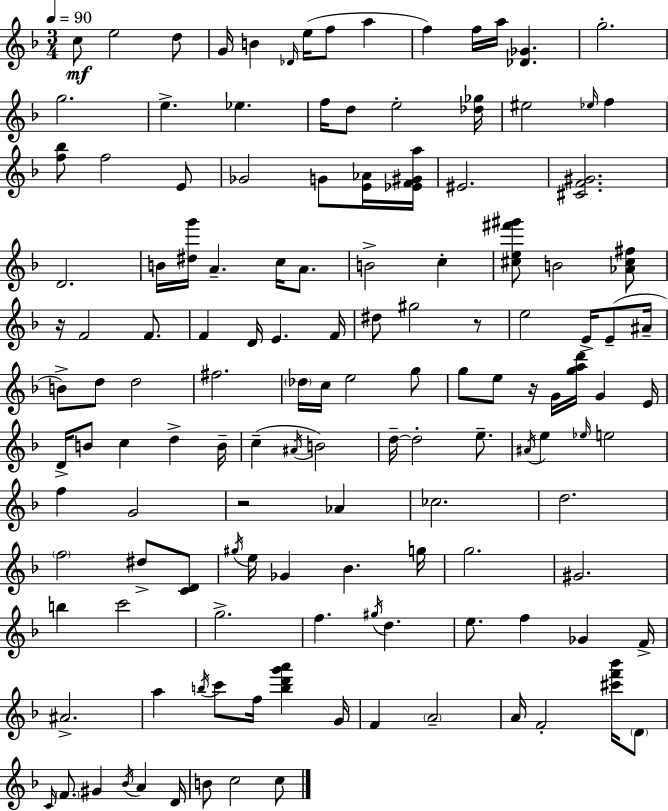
X:1
T:
M:3/4
L:1/8
Q:1/4=90
K:Dm
!mf!c e4 d | G/2 =B2 {_D/2} (e/2 f a2 | f2) f/2 a/2 [_D_G]3 | .g6 |
g6 | !accent!e3 _e3 | f/2 d .e4 [_d_g]/2 | ^e4 {_e/2} f2 |
[fb] f4 E | _G4 =G [E_A]/2 [_EF^G=a]/2 | ^E6 | [^CF^G]6 |
D6 | =B/2 [^dg']/2 !tenuto!A3 c/2 A3/2 | !accent!=B4 .c2 | [^ce^f'^g'] =B4 [_A^c^f] |
z/2 F4 F3/2 | F2 D/2 E3 F/2 | ^d ^g4 z | e4 !accent!E/2 (!tenuto!E !tenuto!^A/2 |
!accent!=B) d d4 | ^f6 | _d/2 c/2 e4 g | g e z/2 G/2 [gad']/2 G2 E/2 |
!accent!D/2 =B c2 !accent!d2 !tenuto!=B/2 | (!tenuto!c2 {/^A/2} =B4) | !tenuto!d/2- .d4 !tenuto!e3/2 | {/^A/2} e2 {_e/2} =e4 |
f2 G4 | z4 _A2 | _c6 | d6 |
f4 !accent!^d [C=D] | {/^g/2} e/2 _G2 B3 =g/2 | g6 | ^G6 |
=b2 c'4 | !accent!g6 | f3 {/^g/2} d3 | e3/2 f2 _G2 !accent!F/2 |
!accent!^A6 | a2 {/=b/2} c' f/2 [=bd'g'a']2 G/2 | F2 !tenuto!A4 | A/2 .F4 [^c'f'b']/2 D |
{C/2} F3/2 ^G2 {/B/2} A2 D/2 | =B c4 c |]